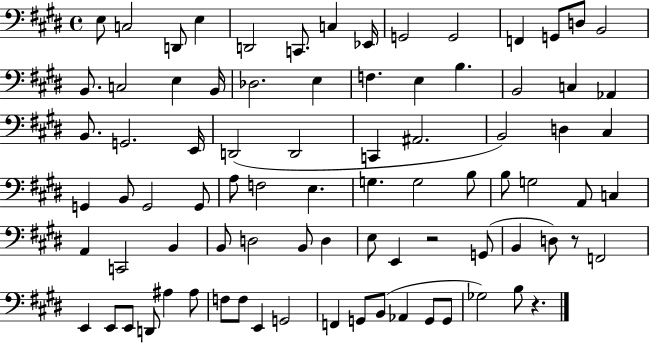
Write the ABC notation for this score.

X:1
T:
M:C
L:1/8
K:E clef=bass
E, =C,4 =D,, E,2 | =D,,4 =C,,3/2 =C,2 _E,,/2 | =G,,4 =G,,4 | =F,,2 =G,, =D, B,,4 |
B,,3/2 =C,4 E,2 B,,/2 | _D,6 E,2 | =F,3 E,2 B,3 | B,,4 =C,2 _A,,2 |
B,,3/2 =G,,6 E,,/2 | (=D,,4 =D,,4 | =C,,2 ^A,,6 | B,,4) =D,2 C,2 |
=G,,2 B,, =G,,4 =G,, | A, =F,4 E,3 | =G,3 =G,4 B, | B, =G,4 A,, =C,2 |
A,,2 =C,,4 B,,2 | B,, =D,4 B,, =D,2 | E, E,,2 z4 (=G,, | B,,2 =D,) z =F,,4 |
E,,2 E,, E,, =D,, ^A,2 ^A, | =F, =F, E,,2 =G,,4 | =F,,2 =G,, (B,, _A,,2 =G,, =G,, | _G,4) B, z3 |]